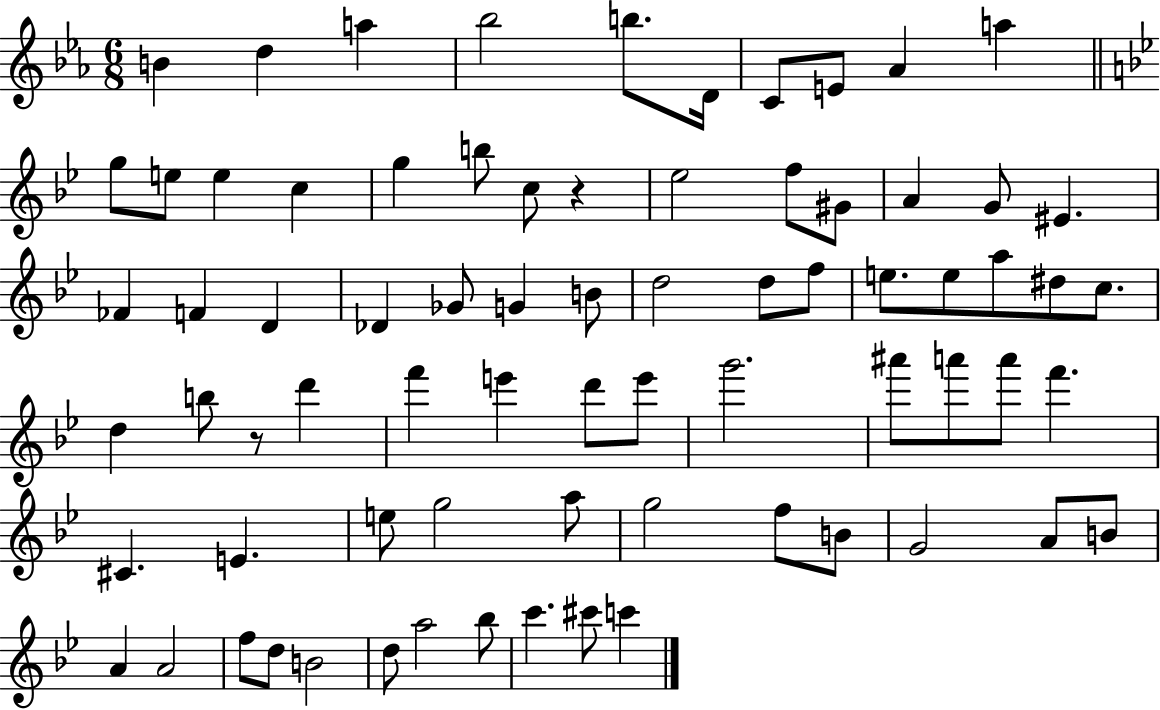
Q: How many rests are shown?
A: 2